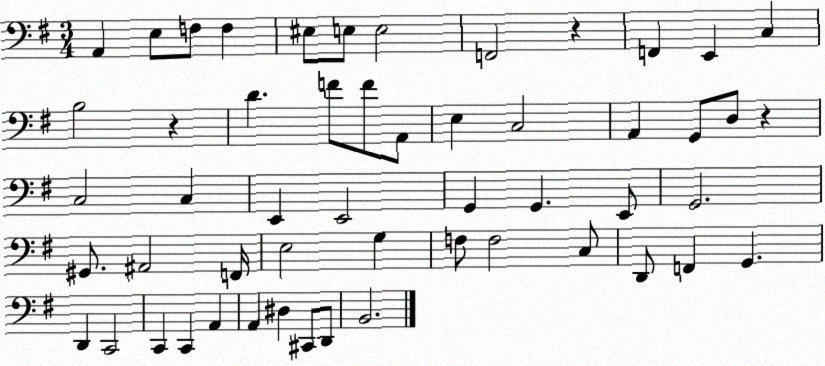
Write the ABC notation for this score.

X:1
T:
M:3/4
L:1/8
K:G clef=bass
A,,2 E, =F, =F,2 | ^E, =E, =E,4 | =F,,4 z2 | =F,,2 E,,2 C,2 |
B,4 z2 | D3 =F =F A,, | E,2 C,4 | A,,2 G,, D, z2 |
C,4 C,2 | E,,2 E,,4 | G,,2 G,,3 E,, | G,,6 |
^G,,3/2 ^A,,4 =F,,/2 | E,4 G,2 | =F, =F,4 C, | D,, =F,,2 G,,3 |
D,,2 C,,4 | C,,2 C,,2 A,,2 | A,,2 ^D,2 ^C,, =D,, | B,,6 |]